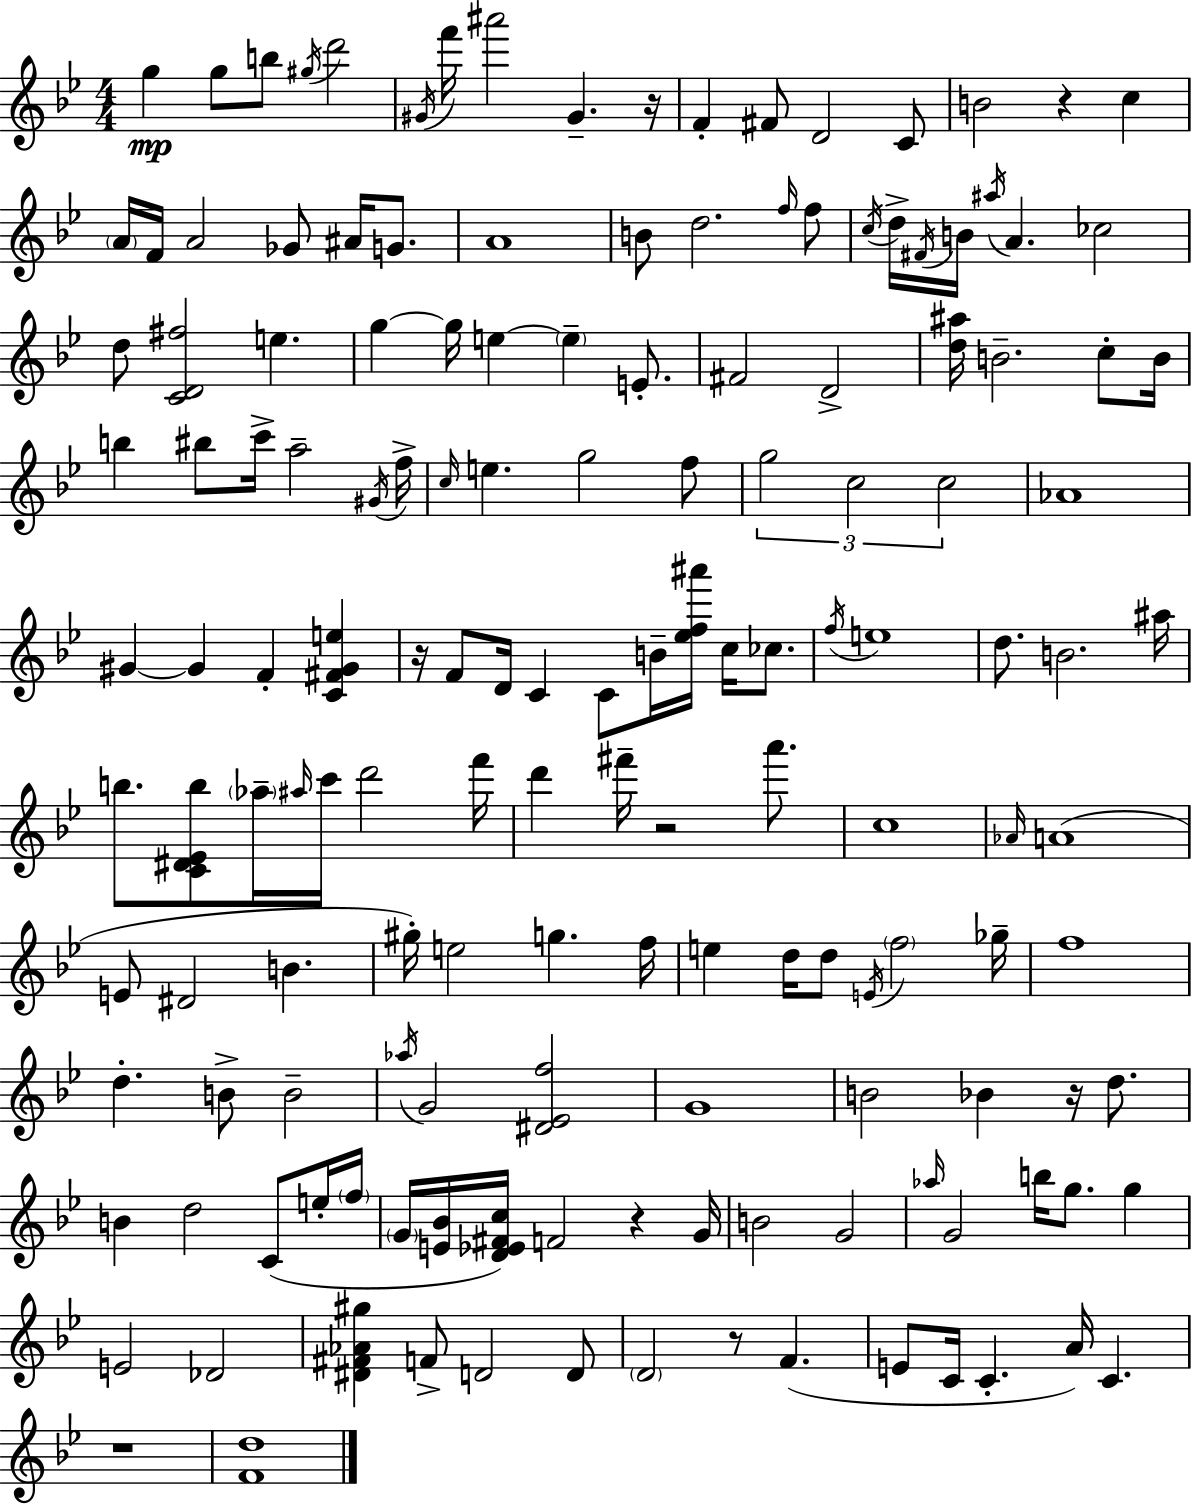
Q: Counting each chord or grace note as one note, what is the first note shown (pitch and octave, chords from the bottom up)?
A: G5